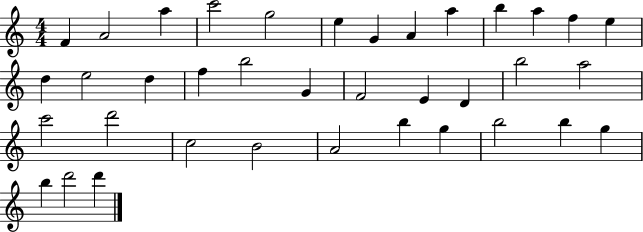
{
  \clef treble
  \numericTimeSignature
  \time 4/4
  \key c \major
  f'4 a'2 a''4 | c'''2 g''2 | e''4 g'4 a'4 a''4 | b''4 a''4 f''4 e''4 | \break d''4 e''2 d''4 | f''4 b''2 g'4 | f'2 e'4 d'4 | b''2 a''2 | \break c'''2 d'''2 | c''2 b'2 | a'2 b''4 g''4 | b''2 b''4 g''4 | \break b''4 d'''2 d'''4 | \bar "|."
}